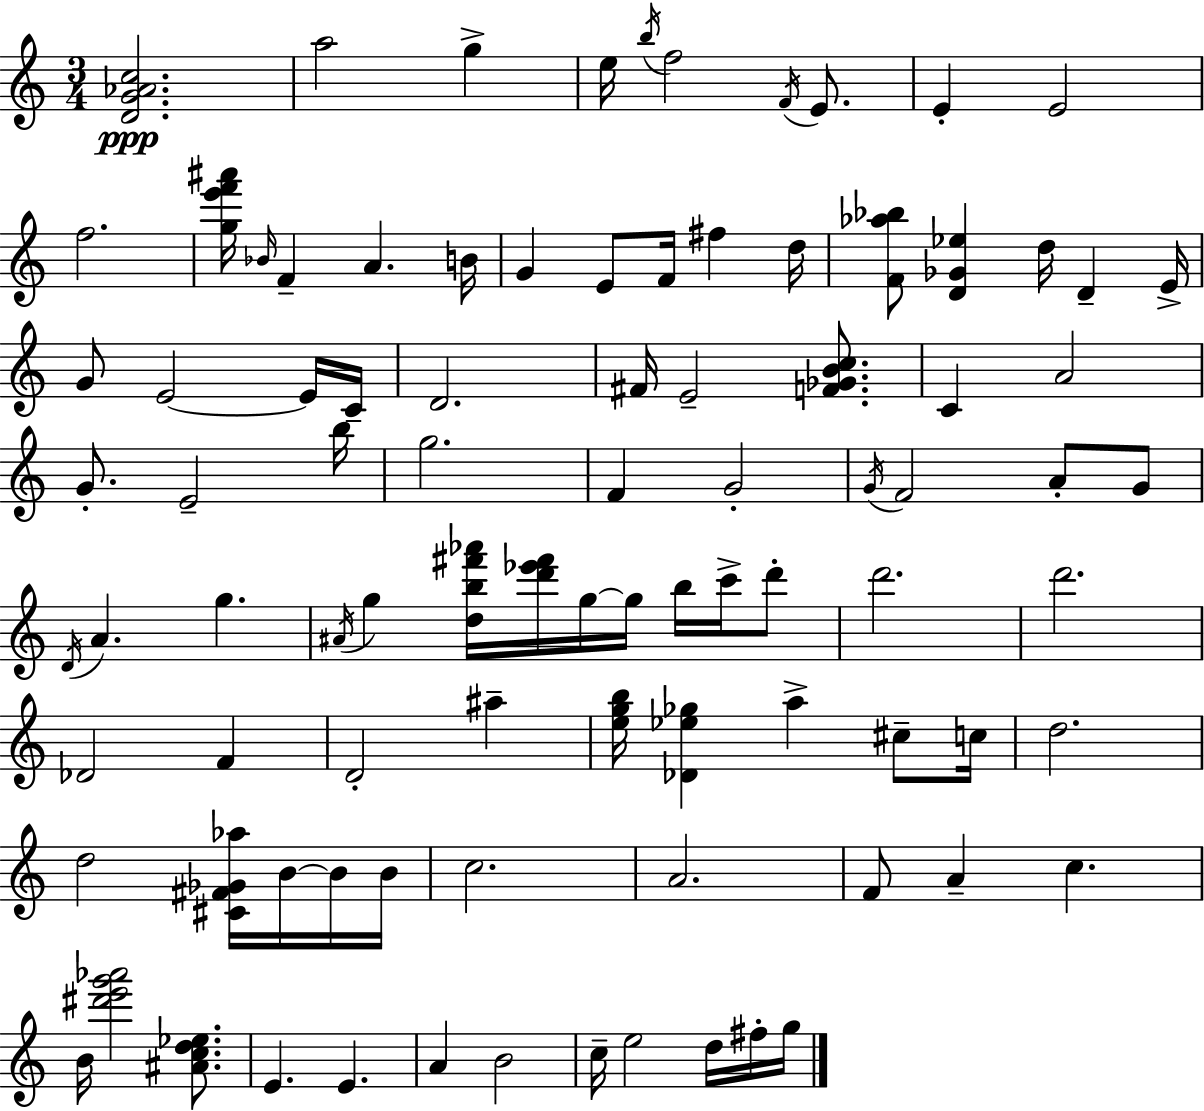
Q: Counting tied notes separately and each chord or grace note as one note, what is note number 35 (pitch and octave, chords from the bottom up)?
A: C4